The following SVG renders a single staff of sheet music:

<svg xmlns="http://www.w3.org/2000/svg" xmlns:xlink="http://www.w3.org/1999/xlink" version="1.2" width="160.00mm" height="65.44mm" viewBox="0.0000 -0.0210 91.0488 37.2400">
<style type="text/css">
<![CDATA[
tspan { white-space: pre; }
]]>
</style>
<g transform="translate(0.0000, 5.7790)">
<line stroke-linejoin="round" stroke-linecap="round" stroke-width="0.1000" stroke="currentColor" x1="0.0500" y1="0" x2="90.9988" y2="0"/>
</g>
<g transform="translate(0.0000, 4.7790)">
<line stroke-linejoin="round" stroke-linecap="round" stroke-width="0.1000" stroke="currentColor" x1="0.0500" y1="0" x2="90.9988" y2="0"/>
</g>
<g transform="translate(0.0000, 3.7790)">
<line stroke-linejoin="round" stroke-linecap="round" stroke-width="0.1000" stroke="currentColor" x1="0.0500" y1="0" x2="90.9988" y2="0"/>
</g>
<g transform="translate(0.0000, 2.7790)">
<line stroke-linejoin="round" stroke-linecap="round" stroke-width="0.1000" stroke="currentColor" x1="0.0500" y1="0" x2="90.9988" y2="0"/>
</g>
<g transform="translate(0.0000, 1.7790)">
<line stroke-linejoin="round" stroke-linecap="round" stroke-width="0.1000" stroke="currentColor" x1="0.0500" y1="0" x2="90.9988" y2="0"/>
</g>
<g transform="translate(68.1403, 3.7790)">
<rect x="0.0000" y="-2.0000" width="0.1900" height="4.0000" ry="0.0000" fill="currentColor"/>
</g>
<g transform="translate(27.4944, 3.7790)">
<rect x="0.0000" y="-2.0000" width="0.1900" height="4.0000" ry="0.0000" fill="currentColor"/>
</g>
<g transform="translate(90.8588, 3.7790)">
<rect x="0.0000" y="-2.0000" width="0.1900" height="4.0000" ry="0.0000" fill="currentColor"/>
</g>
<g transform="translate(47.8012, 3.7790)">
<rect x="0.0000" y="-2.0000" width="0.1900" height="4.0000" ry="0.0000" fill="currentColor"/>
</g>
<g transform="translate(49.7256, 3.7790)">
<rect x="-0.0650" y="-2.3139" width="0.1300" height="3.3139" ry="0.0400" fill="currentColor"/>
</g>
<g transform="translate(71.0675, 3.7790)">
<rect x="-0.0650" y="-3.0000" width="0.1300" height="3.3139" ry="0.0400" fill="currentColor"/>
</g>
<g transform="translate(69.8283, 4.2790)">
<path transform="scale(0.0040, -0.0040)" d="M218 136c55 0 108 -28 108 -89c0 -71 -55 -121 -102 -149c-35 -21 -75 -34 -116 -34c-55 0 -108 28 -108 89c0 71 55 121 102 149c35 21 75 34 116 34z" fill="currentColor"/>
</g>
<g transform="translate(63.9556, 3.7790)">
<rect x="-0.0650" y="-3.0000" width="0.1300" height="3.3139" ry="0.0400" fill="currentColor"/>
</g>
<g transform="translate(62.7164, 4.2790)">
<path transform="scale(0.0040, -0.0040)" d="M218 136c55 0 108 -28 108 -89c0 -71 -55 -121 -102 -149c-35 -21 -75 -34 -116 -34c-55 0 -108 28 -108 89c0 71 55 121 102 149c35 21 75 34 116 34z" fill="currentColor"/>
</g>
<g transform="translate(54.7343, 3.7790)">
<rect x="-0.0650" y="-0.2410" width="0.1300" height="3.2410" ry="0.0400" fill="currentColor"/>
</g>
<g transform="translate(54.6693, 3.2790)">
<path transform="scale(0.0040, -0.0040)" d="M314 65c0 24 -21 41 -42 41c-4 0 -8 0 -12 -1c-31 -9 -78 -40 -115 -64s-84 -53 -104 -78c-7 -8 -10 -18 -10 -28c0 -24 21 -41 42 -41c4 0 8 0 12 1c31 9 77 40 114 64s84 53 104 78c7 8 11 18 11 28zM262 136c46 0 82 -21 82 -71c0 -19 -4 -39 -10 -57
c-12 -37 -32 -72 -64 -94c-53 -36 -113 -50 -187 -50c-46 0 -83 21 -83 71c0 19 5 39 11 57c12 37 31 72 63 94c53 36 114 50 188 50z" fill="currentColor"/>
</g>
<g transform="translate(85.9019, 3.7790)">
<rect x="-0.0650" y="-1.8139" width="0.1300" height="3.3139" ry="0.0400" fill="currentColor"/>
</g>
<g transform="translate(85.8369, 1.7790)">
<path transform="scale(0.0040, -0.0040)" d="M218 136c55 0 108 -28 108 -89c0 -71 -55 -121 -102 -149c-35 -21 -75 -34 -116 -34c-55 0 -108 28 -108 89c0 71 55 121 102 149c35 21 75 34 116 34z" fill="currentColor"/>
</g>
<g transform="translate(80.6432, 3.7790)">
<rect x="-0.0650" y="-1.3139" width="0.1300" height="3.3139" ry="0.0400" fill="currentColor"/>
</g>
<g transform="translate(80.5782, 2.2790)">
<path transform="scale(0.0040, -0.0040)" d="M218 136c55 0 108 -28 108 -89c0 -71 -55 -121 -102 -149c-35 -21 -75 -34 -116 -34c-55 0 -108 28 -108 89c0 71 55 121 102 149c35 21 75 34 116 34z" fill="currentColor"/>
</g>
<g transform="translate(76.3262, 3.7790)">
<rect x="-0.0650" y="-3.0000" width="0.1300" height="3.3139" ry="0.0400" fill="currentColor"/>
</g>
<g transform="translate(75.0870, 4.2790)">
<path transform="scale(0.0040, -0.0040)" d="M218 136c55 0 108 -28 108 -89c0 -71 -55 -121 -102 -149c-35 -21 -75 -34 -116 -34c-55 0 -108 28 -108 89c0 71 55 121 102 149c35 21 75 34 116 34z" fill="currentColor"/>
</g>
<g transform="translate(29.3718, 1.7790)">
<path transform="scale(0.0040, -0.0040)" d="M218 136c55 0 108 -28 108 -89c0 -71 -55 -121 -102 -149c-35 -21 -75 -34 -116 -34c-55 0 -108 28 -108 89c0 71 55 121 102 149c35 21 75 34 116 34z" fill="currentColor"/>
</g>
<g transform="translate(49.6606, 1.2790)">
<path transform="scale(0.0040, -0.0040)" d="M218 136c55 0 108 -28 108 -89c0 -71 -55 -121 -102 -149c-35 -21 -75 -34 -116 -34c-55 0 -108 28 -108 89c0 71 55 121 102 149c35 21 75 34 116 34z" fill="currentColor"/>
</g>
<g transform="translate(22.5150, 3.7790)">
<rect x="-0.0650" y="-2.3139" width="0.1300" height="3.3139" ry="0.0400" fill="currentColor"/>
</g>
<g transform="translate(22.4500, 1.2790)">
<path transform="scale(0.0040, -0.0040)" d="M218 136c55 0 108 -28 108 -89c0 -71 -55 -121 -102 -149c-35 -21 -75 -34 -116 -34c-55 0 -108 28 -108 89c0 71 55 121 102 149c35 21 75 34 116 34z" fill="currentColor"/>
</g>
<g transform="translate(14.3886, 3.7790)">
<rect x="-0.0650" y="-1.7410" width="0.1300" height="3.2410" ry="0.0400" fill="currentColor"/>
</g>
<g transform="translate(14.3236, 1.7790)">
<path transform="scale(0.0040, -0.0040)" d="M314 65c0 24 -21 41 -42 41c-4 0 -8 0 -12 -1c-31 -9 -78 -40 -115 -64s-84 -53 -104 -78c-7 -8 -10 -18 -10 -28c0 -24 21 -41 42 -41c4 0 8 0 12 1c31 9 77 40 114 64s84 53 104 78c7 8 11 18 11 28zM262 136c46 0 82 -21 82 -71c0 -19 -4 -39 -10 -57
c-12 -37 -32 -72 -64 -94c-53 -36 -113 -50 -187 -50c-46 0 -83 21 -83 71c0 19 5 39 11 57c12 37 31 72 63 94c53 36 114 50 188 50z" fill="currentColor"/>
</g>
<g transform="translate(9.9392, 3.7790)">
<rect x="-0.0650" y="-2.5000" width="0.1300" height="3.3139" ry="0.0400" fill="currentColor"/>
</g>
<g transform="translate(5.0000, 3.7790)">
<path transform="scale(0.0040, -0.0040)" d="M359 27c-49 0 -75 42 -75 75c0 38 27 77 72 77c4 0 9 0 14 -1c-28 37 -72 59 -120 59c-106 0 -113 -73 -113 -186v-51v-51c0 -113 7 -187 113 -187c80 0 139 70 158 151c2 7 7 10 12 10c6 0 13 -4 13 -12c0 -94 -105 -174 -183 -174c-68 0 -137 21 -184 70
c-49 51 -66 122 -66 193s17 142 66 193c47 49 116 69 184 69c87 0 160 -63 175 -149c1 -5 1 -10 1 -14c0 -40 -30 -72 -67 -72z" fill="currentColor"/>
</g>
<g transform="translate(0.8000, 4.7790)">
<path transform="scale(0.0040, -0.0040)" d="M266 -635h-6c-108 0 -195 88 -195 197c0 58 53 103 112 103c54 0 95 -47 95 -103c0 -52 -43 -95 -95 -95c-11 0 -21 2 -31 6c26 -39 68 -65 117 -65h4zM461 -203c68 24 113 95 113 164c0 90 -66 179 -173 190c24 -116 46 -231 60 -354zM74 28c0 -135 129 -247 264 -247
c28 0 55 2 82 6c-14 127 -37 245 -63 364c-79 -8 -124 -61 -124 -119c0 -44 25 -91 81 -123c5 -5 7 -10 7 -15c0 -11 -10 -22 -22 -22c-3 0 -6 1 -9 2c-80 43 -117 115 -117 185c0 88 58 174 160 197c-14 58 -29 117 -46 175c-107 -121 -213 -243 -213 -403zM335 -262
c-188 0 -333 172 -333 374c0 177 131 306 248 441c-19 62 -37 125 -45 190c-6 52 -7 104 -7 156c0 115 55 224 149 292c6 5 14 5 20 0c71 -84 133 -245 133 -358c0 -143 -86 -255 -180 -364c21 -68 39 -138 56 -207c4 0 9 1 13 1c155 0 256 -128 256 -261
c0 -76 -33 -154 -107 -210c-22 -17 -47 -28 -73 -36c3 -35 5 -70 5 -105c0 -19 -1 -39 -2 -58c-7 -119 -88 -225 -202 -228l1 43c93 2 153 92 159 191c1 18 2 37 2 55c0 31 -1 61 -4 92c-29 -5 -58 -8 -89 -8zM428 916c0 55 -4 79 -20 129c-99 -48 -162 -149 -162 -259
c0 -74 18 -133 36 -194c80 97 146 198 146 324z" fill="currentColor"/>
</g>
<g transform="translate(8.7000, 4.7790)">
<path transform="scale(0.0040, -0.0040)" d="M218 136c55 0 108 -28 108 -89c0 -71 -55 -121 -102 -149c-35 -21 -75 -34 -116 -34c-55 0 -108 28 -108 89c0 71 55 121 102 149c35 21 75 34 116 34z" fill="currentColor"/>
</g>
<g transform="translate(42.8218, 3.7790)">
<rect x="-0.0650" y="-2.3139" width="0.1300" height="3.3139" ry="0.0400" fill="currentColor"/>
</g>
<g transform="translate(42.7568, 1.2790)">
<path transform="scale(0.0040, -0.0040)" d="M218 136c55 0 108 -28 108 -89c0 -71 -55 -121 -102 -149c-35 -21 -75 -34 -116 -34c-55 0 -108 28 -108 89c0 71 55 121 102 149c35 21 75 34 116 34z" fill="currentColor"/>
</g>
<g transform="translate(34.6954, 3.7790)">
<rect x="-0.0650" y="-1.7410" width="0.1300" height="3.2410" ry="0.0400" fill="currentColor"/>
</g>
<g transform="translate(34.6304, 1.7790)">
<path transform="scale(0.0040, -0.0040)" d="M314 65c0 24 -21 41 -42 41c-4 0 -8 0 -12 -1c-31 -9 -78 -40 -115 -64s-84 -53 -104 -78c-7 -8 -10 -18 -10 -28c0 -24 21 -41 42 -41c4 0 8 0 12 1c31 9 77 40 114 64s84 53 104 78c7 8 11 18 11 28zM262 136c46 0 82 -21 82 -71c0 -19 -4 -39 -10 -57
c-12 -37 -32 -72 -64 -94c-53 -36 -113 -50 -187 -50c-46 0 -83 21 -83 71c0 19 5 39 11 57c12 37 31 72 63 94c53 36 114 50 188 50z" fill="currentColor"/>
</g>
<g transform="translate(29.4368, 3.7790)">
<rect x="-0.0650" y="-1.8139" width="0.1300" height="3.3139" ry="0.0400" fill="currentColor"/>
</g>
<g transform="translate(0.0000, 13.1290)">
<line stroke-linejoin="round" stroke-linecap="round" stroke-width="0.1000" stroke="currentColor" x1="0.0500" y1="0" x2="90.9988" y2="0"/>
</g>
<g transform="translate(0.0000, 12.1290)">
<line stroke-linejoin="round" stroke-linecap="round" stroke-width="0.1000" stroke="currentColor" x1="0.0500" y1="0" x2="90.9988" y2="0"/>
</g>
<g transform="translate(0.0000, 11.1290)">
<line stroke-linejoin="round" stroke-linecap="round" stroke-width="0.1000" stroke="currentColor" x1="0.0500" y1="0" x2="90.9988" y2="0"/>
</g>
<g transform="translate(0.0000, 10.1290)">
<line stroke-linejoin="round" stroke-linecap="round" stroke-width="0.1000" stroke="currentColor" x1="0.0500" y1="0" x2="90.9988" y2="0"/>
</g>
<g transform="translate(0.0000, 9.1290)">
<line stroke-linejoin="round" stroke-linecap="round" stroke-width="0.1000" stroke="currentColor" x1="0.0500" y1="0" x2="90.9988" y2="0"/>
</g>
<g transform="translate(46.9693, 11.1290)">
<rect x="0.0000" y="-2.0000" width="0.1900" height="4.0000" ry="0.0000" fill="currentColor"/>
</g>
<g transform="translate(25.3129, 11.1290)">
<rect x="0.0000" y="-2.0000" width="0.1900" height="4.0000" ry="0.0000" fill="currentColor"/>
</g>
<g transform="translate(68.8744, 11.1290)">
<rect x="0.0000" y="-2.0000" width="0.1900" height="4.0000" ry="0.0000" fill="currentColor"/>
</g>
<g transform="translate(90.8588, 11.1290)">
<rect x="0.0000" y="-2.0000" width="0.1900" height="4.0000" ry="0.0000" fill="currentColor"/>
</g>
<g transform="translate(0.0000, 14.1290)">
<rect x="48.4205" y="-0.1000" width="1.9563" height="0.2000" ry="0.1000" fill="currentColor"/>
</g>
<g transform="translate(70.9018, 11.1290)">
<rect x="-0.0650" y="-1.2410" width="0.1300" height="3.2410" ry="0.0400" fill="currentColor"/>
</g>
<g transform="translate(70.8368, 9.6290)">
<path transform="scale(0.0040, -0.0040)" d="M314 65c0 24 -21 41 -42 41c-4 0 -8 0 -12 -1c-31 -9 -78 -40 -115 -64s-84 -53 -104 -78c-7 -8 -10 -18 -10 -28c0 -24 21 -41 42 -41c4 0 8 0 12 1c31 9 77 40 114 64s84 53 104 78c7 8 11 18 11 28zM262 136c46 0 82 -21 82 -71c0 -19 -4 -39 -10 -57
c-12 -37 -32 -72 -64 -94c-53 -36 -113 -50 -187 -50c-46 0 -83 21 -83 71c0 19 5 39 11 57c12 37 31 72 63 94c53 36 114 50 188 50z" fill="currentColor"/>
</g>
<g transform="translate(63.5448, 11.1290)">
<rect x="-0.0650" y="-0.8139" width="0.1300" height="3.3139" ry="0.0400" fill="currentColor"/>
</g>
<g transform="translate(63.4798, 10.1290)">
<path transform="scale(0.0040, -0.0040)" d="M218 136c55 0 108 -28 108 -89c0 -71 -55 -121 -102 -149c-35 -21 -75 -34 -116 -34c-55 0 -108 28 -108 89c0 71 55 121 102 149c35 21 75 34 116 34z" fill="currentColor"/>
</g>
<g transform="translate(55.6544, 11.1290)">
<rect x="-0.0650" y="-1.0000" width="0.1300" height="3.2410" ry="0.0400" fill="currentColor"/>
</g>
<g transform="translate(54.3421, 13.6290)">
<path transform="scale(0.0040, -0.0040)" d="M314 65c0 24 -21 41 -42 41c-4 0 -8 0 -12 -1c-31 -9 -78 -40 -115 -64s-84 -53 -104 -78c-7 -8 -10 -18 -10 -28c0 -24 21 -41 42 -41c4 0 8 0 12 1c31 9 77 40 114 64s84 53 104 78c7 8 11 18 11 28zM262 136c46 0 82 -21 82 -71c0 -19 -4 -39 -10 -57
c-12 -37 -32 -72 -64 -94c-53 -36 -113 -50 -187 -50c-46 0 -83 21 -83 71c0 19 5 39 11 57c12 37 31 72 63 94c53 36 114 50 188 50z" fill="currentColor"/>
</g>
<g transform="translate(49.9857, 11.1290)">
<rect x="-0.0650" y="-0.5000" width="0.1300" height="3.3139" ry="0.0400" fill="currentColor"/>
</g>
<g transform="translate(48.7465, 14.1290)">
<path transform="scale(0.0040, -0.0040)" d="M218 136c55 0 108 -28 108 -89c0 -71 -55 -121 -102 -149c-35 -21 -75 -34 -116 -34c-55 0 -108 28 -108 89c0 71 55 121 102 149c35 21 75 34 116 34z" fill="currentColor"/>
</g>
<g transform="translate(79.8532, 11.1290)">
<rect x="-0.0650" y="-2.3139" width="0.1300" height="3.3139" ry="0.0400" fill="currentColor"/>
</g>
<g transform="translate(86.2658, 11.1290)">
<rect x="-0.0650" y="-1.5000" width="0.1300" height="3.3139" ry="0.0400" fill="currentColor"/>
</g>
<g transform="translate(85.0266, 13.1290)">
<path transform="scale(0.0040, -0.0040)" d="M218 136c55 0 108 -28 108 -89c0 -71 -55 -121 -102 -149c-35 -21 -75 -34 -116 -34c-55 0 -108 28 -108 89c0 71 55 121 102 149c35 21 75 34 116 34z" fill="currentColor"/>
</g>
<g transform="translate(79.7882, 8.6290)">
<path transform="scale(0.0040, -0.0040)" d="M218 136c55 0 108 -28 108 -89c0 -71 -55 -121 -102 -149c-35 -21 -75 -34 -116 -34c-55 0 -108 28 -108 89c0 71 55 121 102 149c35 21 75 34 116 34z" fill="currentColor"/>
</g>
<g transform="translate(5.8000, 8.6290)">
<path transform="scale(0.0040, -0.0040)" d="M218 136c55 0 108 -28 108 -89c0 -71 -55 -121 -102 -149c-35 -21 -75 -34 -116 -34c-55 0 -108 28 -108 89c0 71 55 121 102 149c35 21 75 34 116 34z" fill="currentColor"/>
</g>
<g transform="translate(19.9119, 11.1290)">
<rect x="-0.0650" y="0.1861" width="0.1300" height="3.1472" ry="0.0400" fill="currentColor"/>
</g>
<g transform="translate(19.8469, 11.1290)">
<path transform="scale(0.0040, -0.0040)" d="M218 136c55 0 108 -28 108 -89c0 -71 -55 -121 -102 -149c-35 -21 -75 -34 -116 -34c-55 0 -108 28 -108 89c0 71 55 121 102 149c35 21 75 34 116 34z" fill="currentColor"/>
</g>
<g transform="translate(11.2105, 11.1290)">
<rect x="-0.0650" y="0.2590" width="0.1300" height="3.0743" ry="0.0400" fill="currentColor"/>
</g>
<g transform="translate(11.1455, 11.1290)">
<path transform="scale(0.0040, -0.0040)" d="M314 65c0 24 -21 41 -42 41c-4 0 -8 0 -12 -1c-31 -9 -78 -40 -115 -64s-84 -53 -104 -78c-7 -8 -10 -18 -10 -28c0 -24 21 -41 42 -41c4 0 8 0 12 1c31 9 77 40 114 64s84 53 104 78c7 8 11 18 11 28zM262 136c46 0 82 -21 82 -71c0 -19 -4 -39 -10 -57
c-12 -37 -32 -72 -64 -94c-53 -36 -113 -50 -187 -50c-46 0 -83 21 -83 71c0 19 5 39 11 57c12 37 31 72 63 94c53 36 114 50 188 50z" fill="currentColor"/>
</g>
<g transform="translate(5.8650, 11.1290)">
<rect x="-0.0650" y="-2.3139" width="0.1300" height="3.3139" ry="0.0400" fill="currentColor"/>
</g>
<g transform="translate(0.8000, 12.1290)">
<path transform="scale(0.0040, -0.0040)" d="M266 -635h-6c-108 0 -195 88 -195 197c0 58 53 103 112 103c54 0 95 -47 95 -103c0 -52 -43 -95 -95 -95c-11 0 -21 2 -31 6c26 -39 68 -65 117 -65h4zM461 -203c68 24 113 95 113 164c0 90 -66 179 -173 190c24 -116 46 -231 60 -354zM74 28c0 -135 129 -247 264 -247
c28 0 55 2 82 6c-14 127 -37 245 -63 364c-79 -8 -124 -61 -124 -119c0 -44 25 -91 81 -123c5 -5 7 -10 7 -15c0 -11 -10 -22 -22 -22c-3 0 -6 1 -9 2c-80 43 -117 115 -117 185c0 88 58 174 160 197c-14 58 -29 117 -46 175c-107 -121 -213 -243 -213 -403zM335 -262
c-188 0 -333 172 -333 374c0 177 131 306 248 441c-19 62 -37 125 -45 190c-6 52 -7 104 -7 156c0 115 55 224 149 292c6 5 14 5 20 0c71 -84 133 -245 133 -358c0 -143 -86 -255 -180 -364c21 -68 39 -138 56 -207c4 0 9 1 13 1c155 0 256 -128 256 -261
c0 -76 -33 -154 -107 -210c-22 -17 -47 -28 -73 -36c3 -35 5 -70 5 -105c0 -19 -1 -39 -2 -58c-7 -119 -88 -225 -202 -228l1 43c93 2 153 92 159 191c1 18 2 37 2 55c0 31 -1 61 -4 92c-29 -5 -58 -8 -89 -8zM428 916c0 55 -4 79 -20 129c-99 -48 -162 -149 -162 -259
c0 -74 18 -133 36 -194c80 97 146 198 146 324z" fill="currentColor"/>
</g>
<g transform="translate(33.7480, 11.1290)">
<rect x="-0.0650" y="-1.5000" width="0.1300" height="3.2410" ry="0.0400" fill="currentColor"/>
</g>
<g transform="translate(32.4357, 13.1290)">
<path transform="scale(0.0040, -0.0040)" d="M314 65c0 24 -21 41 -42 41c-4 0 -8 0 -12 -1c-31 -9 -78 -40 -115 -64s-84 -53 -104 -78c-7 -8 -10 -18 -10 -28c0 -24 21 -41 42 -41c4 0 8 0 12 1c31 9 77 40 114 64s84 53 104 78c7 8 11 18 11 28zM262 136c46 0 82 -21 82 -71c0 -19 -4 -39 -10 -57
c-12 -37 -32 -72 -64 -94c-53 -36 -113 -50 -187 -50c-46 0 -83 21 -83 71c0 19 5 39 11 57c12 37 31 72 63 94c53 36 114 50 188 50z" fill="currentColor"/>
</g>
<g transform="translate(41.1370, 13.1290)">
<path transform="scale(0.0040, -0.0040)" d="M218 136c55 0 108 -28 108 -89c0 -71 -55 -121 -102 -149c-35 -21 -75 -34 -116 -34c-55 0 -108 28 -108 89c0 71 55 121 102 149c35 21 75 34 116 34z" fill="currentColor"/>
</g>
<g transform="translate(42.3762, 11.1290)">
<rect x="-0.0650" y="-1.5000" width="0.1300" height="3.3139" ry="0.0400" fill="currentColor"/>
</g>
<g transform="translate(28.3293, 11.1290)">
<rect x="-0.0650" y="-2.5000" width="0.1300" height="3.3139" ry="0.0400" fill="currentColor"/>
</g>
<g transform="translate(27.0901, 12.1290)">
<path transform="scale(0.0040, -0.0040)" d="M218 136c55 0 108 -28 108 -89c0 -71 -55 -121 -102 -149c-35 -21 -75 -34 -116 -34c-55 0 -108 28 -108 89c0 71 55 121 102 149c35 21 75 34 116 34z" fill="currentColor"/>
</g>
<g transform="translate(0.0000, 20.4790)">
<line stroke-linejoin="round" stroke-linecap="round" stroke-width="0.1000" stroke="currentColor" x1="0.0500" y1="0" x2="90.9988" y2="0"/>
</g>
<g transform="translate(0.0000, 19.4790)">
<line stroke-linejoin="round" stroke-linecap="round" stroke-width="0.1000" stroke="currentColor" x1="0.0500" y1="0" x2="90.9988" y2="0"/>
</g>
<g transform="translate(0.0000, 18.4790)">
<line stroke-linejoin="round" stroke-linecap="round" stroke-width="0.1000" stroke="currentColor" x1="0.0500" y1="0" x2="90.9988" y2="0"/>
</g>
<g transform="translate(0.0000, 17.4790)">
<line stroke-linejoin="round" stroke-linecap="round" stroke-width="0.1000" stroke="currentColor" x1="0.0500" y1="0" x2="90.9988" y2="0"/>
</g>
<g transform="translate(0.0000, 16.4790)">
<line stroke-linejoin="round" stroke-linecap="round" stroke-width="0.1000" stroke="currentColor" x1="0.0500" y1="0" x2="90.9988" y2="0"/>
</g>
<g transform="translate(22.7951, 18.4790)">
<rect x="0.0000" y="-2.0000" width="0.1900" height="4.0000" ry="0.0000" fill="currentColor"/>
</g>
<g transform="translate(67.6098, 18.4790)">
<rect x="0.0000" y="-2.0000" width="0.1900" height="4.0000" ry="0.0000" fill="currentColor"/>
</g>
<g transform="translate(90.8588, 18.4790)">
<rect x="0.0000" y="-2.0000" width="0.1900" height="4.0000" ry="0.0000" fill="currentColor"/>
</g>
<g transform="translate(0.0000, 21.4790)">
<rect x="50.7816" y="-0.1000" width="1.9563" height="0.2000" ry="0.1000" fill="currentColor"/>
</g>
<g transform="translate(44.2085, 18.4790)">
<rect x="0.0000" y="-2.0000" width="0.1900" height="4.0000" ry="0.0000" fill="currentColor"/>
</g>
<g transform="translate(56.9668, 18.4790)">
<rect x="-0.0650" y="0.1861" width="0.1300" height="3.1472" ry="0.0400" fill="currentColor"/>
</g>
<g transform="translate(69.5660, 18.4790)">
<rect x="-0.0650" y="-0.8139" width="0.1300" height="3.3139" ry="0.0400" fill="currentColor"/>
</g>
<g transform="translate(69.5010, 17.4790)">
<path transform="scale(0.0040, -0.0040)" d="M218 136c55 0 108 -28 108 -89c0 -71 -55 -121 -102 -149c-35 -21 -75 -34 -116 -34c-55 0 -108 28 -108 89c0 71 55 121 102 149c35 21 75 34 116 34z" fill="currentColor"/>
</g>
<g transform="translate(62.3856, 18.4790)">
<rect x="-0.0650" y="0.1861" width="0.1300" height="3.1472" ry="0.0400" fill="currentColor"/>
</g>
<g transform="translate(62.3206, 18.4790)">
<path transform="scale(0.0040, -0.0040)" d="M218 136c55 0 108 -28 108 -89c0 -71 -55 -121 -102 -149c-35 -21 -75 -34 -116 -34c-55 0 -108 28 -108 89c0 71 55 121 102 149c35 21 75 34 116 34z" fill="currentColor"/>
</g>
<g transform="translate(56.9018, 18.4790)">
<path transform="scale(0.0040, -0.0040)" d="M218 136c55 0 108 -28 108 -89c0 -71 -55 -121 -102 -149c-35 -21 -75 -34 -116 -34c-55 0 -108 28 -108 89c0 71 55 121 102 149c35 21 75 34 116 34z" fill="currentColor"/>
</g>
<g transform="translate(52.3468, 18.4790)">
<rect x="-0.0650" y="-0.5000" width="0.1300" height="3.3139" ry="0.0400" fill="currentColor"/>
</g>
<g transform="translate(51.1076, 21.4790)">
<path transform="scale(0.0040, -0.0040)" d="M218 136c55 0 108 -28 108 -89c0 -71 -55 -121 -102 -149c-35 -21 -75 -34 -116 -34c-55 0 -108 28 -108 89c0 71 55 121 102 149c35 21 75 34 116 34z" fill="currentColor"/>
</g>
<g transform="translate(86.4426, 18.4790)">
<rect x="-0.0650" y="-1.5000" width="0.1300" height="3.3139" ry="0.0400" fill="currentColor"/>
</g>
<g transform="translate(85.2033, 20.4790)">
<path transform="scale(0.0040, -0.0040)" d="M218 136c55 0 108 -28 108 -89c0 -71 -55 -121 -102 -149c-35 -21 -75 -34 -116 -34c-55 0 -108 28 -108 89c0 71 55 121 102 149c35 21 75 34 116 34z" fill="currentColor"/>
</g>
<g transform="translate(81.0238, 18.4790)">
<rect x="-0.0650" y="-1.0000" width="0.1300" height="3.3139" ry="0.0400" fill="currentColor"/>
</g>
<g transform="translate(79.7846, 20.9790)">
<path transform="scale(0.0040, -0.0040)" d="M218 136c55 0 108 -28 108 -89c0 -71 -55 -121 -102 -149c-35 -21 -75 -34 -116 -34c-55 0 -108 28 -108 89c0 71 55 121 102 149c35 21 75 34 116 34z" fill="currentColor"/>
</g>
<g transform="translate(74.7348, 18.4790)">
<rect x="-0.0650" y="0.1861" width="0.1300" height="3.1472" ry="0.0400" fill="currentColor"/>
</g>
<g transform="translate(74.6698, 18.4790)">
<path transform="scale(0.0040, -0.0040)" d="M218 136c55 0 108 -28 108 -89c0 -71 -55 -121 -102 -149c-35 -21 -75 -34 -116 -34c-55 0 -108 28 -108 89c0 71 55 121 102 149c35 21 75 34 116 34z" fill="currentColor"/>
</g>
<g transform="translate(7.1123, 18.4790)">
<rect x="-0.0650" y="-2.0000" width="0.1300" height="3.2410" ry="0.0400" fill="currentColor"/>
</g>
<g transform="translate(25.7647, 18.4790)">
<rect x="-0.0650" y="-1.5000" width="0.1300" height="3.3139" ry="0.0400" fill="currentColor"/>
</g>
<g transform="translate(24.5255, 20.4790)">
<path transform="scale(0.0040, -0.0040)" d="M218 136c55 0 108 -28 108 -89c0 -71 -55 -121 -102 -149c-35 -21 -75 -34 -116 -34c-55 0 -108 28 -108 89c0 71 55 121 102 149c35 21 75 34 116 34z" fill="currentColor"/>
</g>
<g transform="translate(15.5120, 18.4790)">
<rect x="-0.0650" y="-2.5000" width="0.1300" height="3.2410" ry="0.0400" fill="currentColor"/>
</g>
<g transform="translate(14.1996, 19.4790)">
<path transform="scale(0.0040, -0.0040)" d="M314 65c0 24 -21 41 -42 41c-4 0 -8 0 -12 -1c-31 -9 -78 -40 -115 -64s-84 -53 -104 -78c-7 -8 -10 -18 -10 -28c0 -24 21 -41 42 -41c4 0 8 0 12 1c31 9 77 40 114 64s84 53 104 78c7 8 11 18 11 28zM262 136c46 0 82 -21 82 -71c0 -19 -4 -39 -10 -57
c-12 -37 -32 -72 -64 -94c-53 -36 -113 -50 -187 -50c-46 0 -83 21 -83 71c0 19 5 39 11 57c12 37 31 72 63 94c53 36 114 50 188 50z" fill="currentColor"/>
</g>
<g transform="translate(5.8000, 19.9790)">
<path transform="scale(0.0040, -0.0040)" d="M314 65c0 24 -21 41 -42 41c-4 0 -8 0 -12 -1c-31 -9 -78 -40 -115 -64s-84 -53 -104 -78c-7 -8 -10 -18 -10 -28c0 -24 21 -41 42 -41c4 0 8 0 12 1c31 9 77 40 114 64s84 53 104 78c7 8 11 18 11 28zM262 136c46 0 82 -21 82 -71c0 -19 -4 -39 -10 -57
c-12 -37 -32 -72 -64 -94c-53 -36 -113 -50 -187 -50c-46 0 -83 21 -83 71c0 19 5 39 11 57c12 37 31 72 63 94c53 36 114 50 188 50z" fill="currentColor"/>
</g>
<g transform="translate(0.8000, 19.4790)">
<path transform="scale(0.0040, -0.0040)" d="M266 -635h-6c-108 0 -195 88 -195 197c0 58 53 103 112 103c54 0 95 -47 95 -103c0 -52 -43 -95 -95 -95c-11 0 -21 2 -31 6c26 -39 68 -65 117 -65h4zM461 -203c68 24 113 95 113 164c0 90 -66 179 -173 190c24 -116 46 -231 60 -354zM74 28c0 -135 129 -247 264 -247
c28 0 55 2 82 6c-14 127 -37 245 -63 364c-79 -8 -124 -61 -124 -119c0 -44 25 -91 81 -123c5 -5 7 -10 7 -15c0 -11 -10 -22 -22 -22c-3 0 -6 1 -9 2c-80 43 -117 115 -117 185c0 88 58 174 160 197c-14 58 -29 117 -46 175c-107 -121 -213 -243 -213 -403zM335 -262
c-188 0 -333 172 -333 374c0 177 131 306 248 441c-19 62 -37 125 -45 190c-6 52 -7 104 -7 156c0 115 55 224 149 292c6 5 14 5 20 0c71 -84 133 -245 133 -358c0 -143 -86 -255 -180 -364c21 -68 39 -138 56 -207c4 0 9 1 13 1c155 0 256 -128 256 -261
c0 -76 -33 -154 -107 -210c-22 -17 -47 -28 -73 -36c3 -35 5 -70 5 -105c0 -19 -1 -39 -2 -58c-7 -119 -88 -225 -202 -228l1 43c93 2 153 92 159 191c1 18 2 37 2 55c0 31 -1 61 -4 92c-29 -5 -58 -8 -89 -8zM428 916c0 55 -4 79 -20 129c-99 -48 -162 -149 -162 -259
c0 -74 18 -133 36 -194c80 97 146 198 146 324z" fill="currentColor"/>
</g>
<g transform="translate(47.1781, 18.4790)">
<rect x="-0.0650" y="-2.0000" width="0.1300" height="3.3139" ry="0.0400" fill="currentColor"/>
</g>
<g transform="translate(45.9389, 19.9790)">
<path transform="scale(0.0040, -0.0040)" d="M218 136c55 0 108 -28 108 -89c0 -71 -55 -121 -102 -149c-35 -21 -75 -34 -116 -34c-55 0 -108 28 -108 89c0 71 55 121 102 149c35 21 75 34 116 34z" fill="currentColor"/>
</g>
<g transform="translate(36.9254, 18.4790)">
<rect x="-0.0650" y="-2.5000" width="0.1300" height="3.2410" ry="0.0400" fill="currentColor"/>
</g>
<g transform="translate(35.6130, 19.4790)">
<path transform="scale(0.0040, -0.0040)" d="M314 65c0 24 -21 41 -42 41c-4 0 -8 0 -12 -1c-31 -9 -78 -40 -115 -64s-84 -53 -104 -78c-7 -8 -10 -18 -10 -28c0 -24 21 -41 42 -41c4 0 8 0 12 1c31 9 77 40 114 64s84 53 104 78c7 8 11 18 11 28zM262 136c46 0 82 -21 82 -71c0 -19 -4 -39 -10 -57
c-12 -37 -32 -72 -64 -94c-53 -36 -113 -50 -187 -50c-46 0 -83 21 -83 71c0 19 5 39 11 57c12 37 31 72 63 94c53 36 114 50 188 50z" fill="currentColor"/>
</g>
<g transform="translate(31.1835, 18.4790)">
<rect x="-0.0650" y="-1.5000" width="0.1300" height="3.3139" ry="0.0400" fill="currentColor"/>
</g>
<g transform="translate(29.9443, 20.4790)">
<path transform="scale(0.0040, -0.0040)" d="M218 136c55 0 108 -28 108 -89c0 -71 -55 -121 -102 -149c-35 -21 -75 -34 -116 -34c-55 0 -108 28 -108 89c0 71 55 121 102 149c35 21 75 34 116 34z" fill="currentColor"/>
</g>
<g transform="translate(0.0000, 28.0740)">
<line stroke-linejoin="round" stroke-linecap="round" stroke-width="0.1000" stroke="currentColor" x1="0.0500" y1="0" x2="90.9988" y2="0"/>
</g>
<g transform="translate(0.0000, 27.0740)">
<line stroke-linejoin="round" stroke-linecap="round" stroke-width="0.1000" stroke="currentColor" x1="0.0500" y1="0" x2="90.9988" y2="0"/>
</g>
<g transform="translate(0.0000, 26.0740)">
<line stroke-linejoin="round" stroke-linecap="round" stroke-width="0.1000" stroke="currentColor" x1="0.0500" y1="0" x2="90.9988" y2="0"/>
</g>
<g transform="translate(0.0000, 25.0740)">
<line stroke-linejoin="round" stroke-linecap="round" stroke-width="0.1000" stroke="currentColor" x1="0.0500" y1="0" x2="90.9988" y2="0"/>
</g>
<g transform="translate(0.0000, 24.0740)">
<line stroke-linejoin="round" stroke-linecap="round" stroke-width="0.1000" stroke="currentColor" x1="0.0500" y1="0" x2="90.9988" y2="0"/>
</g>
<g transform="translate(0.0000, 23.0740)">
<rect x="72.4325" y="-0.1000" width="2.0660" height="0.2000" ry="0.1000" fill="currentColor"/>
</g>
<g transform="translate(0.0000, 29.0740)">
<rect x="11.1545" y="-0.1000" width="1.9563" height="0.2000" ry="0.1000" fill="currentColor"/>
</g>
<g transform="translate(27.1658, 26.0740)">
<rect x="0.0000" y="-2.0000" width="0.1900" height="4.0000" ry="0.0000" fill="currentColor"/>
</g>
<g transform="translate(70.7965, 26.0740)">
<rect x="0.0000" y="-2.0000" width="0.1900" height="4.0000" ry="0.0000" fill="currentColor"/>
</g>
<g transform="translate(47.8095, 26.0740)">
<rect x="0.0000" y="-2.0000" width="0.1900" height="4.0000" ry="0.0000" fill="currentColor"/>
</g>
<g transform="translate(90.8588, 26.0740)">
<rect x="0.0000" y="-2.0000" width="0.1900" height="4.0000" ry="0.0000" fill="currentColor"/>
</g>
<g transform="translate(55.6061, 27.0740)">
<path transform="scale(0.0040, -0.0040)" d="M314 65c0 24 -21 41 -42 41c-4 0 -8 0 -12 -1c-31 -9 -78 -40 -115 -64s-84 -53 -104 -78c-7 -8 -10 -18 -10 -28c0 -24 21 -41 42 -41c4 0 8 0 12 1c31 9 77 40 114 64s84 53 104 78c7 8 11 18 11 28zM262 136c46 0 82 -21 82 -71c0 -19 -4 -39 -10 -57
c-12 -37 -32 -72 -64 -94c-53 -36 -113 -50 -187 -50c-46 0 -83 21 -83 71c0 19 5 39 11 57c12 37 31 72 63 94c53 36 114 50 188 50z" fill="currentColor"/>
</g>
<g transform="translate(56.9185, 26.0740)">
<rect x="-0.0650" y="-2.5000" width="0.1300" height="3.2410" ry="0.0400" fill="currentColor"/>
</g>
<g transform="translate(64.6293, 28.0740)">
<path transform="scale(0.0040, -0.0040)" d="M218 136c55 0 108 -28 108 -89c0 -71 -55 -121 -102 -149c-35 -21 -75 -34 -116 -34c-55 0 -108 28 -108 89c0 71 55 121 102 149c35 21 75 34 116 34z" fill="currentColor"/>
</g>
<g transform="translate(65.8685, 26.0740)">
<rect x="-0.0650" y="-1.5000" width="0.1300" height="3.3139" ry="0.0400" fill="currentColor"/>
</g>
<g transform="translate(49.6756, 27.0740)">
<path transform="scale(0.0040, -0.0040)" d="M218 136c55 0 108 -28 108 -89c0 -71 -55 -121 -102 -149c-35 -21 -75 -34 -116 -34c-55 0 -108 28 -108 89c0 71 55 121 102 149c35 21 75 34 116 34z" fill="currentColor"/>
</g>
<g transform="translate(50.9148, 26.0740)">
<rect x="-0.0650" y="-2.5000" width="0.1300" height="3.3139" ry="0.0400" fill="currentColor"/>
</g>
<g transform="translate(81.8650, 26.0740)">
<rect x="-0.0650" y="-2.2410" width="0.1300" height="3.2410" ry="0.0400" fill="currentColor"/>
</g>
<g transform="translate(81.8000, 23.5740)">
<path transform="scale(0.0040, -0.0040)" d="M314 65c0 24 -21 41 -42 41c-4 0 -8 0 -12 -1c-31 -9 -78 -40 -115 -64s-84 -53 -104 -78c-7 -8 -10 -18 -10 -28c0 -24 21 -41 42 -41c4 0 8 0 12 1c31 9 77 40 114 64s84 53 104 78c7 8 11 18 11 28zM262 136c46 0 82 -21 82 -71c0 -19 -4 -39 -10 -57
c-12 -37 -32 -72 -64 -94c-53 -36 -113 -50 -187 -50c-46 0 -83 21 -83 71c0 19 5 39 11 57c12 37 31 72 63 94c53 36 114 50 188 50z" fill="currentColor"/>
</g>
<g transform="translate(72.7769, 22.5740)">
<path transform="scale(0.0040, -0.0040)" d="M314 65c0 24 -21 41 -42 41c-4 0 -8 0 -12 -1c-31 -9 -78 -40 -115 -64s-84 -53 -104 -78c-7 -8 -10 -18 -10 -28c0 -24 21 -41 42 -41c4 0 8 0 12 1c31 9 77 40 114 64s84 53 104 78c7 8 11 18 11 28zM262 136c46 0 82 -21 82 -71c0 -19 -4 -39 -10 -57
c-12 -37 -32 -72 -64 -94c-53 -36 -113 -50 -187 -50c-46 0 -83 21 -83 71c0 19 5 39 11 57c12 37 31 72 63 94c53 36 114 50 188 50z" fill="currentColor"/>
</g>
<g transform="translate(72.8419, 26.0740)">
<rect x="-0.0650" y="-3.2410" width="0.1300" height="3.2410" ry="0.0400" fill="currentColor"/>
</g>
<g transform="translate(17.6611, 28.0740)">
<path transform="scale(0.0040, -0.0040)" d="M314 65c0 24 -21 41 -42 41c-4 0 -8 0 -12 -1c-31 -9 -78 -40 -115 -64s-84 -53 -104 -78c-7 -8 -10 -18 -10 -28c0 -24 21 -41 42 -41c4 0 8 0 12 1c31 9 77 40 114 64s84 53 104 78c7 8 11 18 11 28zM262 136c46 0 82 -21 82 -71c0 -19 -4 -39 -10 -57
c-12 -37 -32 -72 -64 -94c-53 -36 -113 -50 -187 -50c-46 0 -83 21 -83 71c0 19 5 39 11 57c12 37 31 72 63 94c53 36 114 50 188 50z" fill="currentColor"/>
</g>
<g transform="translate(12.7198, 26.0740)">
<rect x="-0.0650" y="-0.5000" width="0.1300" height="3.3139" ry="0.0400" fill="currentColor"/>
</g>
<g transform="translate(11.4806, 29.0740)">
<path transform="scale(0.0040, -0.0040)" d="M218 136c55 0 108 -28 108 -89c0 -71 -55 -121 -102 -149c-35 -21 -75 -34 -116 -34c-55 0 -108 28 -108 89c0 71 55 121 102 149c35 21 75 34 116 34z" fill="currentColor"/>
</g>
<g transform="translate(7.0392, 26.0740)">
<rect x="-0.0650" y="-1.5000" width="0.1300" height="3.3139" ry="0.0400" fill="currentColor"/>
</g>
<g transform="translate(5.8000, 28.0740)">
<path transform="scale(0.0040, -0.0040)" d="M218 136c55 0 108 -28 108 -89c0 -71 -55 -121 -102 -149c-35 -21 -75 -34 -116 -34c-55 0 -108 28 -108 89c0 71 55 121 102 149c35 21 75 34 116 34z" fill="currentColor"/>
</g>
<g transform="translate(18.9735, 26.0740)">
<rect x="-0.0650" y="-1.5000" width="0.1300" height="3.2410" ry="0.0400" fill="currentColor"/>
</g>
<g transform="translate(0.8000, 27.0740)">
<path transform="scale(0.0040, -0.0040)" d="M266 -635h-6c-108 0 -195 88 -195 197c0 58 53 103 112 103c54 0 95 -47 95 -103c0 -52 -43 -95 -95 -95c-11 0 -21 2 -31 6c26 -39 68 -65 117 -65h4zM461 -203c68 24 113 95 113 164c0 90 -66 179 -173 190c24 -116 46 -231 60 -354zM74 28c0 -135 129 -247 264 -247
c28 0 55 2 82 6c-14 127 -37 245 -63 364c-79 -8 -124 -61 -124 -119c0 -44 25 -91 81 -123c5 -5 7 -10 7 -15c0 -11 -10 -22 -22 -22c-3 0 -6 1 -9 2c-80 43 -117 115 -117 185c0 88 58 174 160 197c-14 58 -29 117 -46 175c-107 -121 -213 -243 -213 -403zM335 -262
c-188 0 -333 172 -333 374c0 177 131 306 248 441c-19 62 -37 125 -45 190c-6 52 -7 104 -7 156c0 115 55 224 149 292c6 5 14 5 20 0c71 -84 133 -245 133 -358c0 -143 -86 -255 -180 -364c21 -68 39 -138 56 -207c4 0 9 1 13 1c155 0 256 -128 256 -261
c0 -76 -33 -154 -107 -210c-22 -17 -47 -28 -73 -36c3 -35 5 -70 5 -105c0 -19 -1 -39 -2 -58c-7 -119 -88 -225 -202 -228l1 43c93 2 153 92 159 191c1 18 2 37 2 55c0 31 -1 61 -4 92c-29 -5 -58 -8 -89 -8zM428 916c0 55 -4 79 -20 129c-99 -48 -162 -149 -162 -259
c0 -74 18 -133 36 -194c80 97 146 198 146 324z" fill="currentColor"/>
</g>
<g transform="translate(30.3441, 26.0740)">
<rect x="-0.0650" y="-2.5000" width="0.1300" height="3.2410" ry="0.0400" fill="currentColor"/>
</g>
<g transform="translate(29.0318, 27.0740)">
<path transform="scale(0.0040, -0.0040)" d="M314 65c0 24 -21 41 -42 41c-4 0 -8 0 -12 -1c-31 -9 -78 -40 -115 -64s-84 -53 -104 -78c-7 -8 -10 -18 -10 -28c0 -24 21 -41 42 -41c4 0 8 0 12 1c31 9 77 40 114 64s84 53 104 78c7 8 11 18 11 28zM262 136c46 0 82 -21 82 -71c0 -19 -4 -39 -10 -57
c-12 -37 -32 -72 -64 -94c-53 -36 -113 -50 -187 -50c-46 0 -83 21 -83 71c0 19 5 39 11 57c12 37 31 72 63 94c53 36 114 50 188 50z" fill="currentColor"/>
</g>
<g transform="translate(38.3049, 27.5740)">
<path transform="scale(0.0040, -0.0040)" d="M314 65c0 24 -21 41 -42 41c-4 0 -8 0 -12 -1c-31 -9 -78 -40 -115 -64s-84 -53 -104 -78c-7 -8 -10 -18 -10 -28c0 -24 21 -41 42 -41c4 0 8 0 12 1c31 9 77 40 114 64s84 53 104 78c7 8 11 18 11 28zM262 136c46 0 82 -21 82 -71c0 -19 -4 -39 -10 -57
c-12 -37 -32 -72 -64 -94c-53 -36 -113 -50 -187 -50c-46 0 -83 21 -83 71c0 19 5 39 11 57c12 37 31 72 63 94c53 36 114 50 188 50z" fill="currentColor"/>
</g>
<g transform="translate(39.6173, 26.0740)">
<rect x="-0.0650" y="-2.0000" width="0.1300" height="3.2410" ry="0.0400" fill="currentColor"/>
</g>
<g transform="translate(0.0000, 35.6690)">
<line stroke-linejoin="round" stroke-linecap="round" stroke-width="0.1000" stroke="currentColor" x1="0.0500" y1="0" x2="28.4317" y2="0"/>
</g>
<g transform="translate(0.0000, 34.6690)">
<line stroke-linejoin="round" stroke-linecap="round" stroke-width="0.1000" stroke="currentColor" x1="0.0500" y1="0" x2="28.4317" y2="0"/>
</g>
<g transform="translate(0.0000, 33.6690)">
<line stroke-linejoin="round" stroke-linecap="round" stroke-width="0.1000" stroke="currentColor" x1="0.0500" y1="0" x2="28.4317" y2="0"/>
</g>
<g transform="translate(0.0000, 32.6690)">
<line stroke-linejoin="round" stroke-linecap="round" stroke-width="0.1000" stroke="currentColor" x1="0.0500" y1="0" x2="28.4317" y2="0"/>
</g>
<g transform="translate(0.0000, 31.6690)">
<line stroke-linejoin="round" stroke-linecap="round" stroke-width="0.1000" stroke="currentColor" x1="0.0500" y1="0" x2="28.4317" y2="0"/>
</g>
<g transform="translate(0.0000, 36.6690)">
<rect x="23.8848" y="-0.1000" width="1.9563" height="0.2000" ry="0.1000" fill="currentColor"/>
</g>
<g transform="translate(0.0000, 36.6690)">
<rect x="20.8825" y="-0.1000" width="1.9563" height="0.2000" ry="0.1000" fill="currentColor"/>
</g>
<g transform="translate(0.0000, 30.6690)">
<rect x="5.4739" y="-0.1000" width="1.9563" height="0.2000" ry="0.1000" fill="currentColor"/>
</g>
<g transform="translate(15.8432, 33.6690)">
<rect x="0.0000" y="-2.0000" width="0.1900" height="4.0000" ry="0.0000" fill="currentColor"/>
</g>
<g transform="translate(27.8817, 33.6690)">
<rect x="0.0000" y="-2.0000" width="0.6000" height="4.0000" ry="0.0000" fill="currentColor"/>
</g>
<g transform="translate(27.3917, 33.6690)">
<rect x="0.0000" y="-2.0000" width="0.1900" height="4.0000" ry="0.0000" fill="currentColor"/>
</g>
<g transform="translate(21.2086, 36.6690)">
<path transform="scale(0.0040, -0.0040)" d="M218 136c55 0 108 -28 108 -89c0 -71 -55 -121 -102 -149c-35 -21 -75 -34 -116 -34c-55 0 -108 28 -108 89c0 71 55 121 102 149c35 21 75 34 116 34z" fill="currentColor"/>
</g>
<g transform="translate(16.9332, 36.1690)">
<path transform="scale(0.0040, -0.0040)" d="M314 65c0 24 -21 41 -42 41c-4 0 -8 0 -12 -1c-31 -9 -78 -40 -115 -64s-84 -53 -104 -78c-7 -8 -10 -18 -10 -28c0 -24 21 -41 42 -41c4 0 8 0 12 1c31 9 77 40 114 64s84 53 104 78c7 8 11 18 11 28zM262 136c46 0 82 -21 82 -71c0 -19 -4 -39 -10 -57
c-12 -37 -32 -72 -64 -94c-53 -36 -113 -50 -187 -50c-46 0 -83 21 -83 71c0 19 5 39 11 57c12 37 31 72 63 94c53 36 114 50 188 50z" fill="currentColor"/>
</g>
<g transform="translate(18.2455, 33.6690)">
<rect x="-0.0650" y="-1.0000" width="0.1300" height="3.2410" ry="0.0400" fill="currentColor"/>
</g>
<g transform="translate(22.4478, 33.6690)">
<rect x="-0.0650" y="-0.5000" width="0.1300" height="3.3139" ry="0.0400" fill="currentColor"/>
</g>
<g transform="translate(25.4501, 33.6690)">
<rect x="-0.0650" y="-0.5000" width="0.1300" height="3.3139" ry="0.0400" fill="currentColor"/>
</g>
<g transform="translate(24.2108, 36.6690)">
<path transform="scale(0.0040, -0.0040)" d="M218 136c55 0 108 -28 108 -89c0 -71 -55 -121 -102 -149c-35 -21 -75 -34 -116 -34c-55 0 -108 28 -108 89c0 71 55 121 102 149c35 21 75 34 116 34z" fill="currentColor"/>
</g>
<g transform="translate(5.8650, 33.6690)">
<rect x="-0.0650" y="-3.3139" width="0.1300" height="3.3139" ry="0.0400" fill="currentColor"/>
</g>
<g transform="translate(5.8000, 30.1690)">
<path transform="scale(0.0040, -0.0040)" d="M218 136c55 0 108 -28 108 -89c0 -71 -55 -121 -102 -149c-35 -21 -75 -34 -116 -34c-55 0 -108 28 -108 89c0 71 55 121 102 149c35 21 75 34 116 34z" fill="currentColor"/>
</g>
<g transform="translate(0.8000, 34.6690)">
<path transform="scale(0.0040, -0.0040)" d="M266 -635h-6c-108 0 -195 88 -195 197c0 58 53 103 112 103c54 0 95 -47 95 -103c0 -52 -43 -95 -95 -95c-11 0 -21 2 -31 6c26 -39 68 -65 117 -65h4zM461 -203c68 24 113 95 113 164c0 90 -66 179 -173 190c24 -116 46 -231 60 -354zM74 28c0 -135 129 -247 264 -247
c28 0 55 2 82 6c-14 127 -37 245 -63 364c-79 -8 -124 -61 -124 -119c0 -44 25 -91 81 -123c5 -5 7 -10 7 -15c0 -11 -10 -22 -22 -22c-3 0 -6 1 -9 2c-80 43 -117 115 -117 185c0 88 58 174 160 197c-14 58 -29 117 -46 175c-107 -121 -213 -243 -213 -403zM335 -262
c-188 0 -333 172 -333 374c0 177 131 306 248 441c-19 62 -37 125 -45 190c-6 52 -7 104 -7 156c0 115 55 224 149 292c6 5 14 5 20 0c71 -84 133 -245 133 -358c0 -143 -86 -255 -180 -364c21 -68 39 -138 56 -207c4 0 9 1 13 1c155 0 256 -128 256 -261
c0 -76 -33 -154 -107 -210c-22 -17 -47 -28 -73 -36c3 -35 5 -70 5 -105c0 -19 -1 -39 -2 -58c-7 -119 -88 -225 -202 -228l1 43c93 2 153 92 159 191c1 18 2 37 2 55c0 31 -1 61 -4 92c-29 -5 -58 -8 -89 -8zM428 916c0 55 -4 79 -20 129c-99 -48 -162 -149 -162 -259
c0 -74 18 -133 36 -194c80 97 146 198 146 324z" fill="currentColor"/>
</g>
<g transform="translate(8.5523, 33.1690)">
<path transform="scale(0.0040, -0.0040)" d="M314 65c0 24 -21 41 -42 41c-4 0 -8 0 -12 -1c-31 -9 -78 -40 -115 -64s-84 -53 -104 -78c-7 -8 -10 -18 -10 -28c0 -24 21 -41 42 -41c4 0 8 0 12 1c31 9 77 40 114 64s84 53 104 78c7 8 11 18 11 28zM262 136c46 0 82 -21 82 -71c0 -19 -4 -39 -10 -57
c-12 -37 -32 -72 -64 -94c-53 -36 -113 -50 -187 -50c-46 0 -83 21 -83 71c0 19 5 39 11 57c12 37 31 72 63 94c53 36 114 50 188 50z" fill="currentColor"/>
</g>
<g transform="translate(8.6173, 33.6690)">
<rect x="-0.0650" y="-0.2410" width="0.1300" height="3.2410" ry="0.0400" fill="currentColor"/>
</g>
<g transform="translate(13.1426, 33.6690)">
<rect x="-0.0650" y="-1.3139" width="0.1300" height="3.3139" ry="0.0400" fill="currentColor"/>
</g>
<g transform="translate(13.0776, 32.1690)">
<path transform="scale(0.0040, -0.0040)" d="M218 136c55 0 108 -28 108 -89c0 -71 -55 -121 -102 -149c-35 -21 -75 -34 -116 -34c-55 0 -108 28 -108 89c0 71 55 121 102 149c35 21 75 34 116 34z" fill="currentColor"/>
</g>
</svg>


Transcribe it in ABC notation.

X:1
T:
M:C
L:1/8
K:C
G2 f4 g2 | f2 f4 g2 | g2 c4 A2 | A2 A2 e2 f2 |
g2 B4 B2 | G2 E4 E2 | C2 D4 d2 | e4 g2 E2 |
F4 G4 | E2 E2 G4 | F2 C2 B2 B2 | d2 B2 D2 E2 |
E2 C2 E4 | G4 F4 | G2 G4 E2 | b4 g4 |
b2 c4 e2 | D4 C2 C2 |]